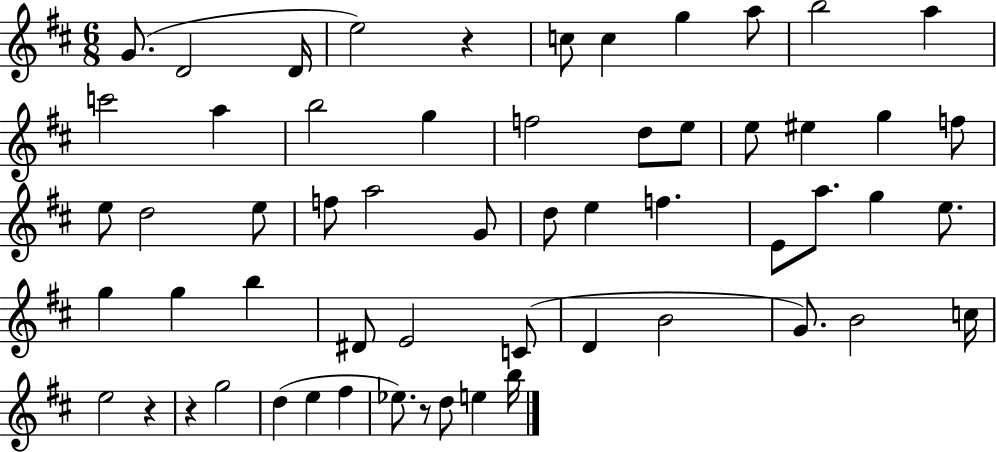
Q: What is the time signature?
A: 6/8